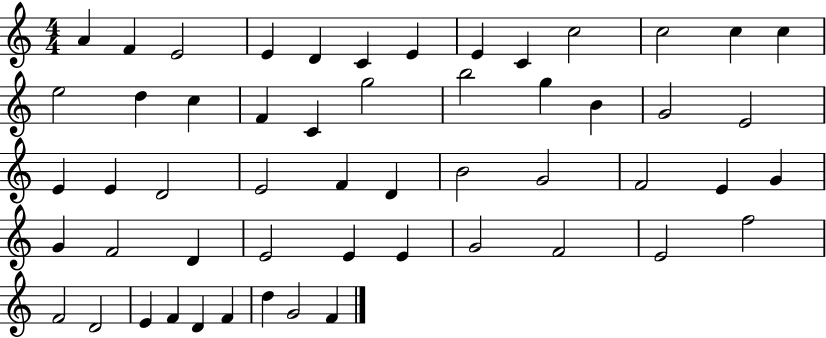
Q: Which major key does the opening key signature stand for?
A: C major